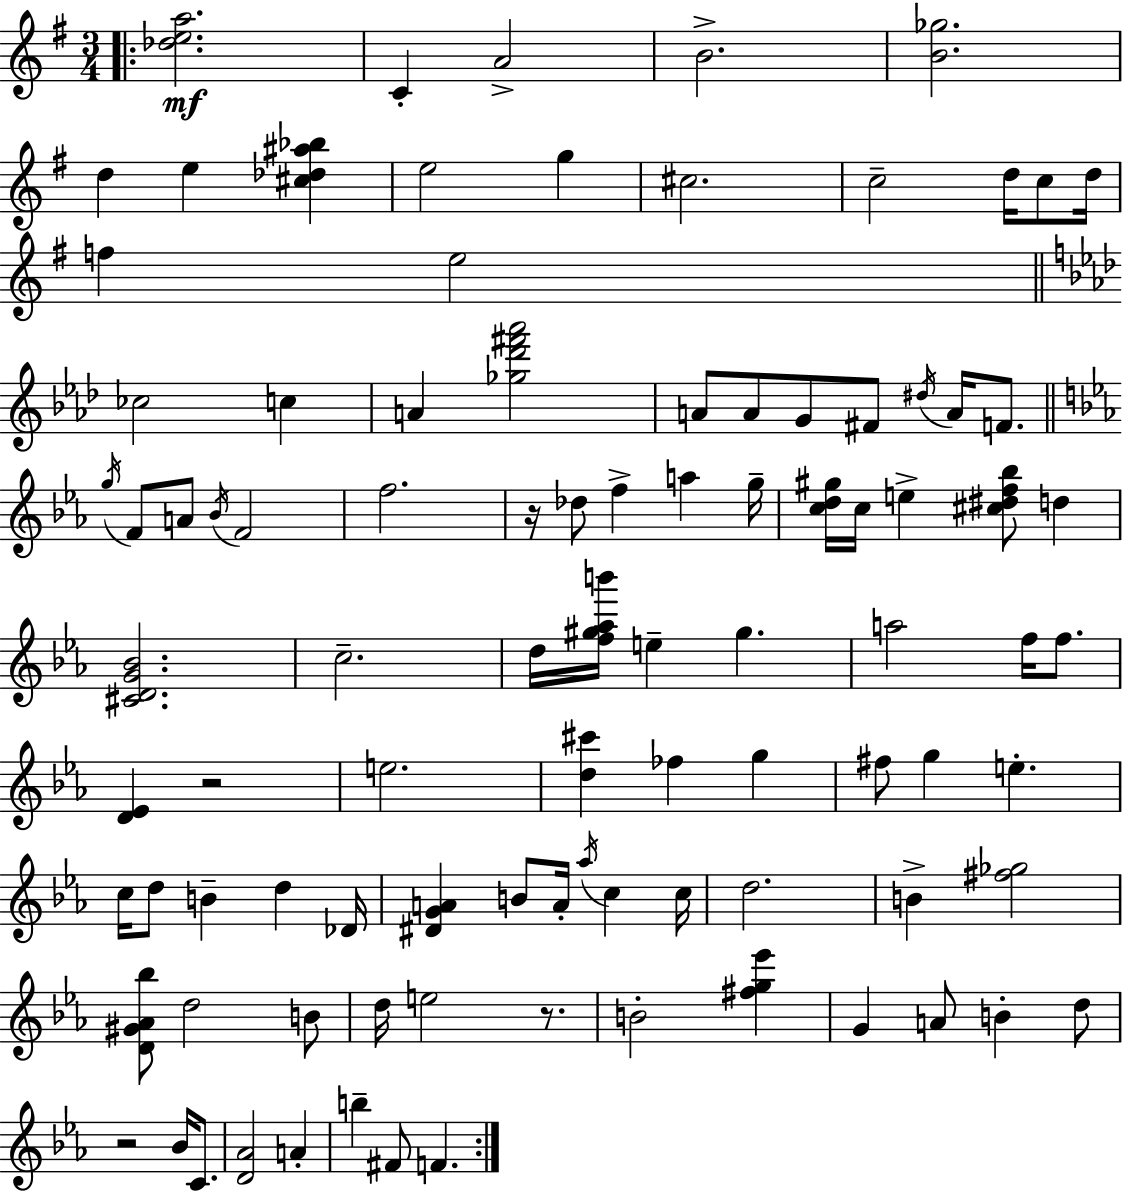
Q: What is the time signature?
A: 3/4